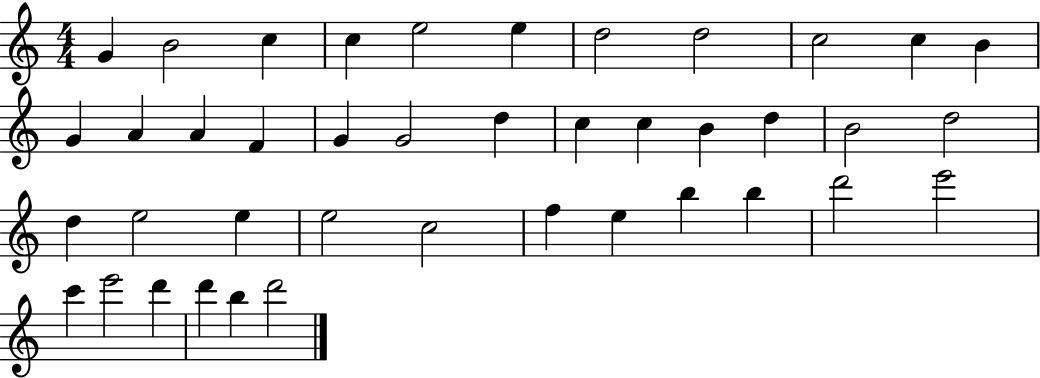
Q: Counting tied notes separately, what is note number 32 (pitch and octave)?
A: B5